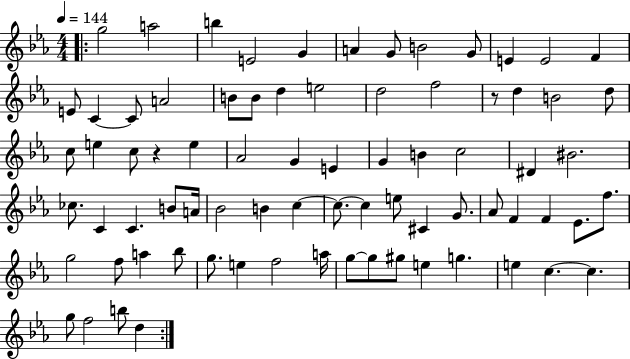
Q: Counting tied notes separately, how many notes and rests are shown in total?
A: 77